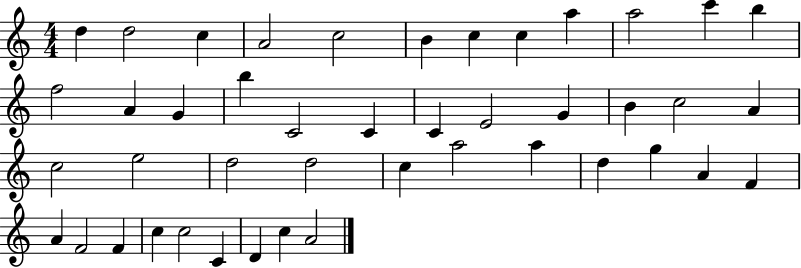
{
  \clef treble
  \numericTimeSignature
  \time 4/4
  \key c \major
  d''4 d''2 c''4 | a'2 c''2 | b'4 c''4 c''4 a''4 | a''2 c'''4 b''4 | \break f''2 a'4 g'4 | b''4 c'2 c'4 | c'4 e'2 g'4 | b'4 c''2 a'4 | \break c''2 e''2 | d''2 d''2 | c''4 a''2 a''4 | d''4 g''4 a'4 f'4 | \break a'4 f'2 f'4 | c''4 c''2 c'4 | d'4 c''4 a'2 | \bar "|."
}